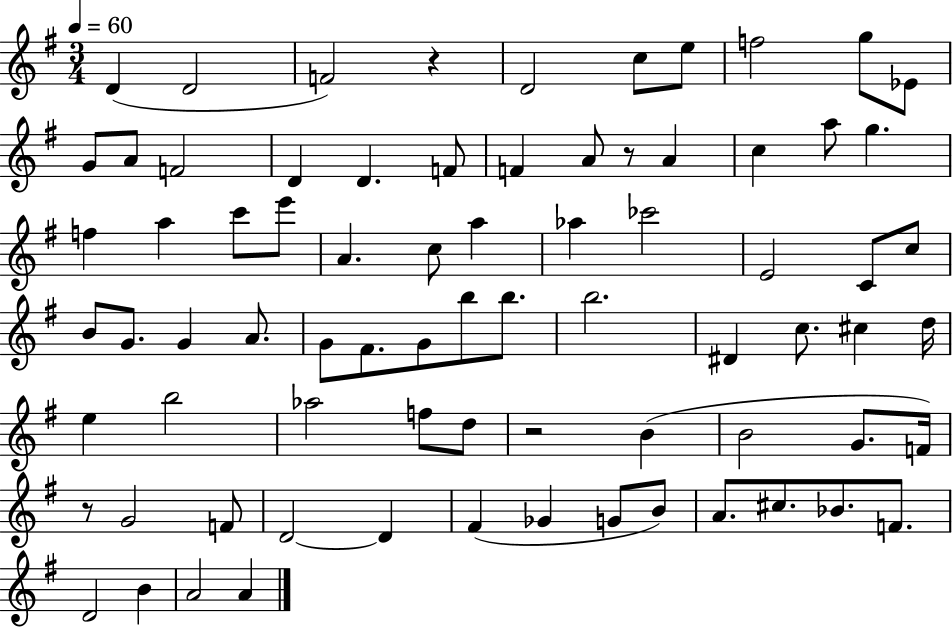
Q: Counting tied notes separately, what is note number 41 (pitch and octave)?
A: B5